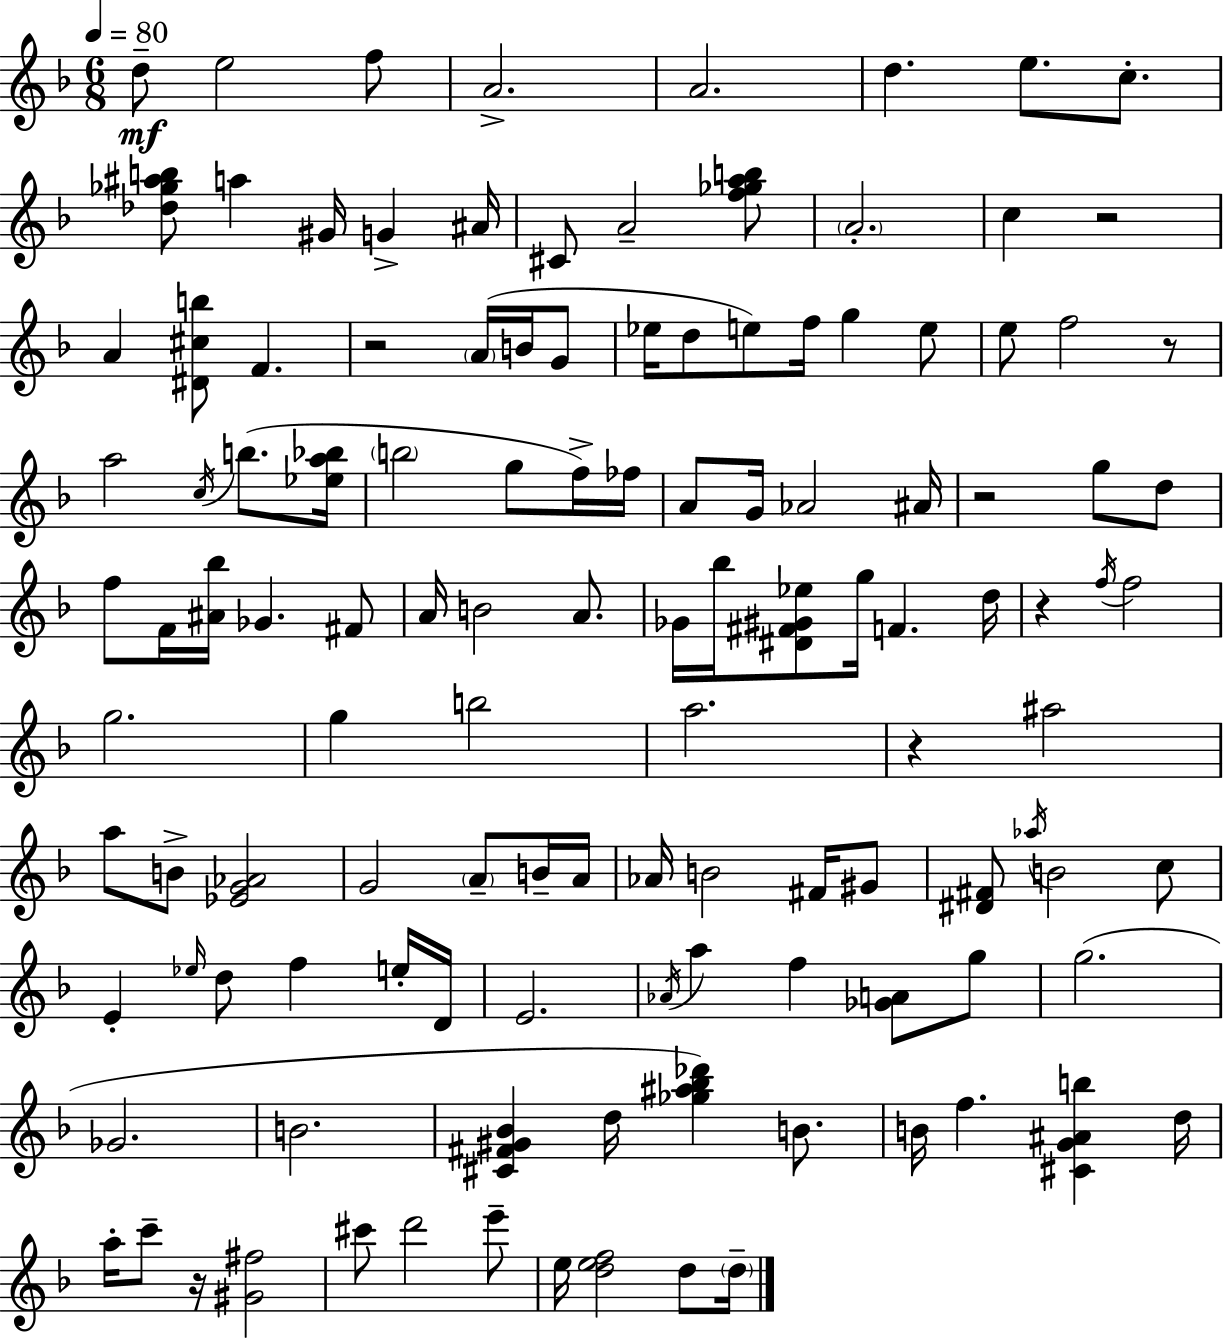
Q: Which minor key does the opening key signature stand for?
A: D minor